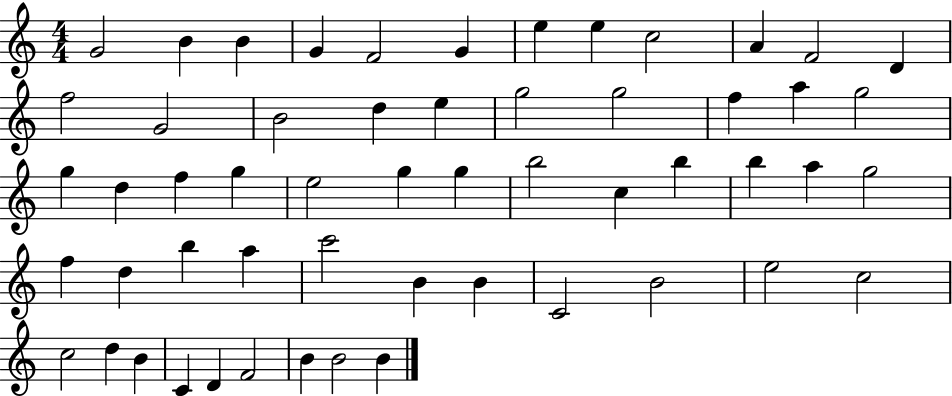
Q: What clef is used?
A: treble